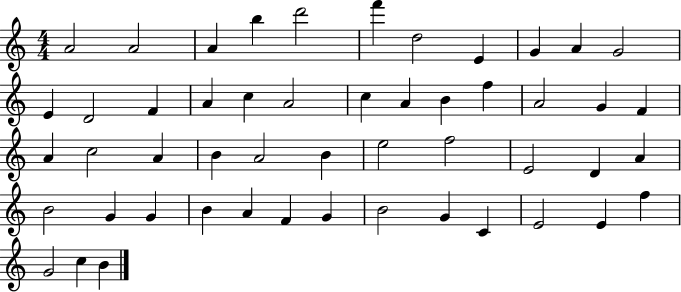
X:1
T:
M:4/4
L:1/8
K:C
A4 A4 | A2 b2 d'4 | f'2 d4 E2 | G2 A2 G4 |
E2 D4 F2 | A2 c2 A4 | c2 A2 B2 f2 | A4 G2 F2 |
A2 c4 A2 | B2 A4 B2 | e4 f4 | E4 D2 A2 |
B4 G2 G2 | B2 A2 F2 G2 | B4 G2 C2 | E4 E2 f2 |
G4 c2 B2 |]